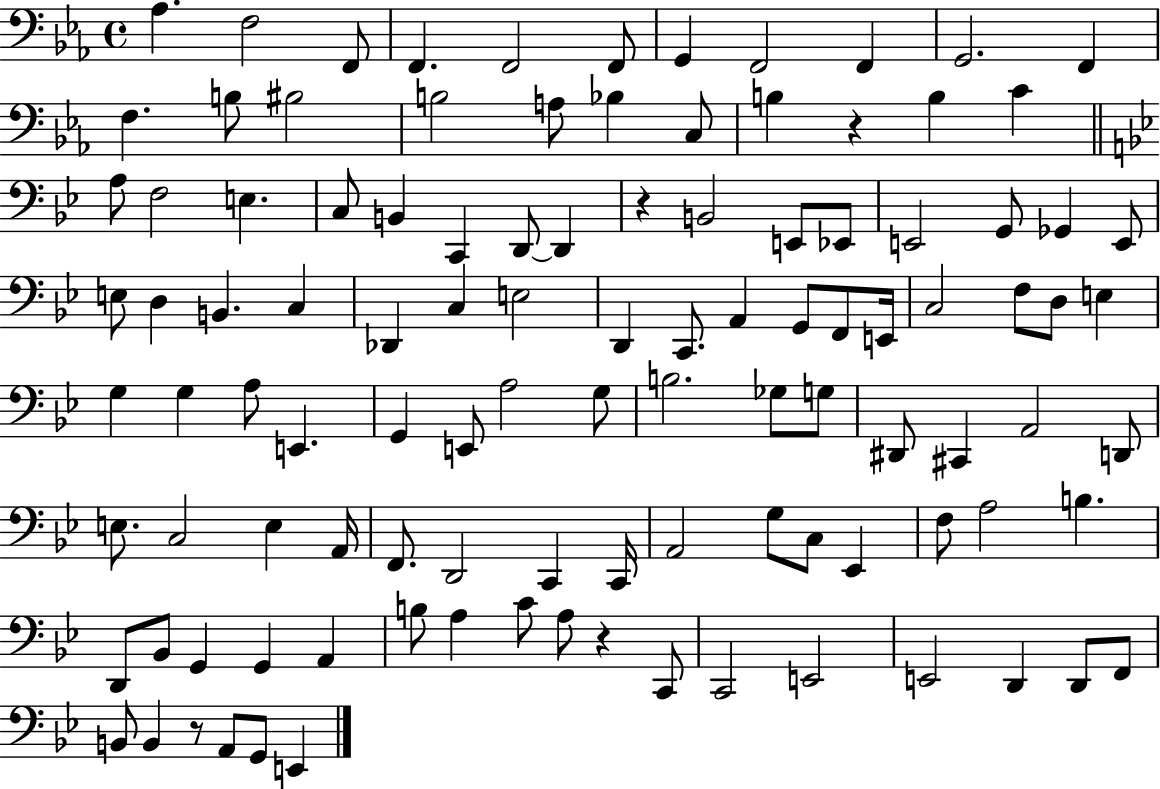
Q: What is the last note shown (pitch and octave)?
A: E2